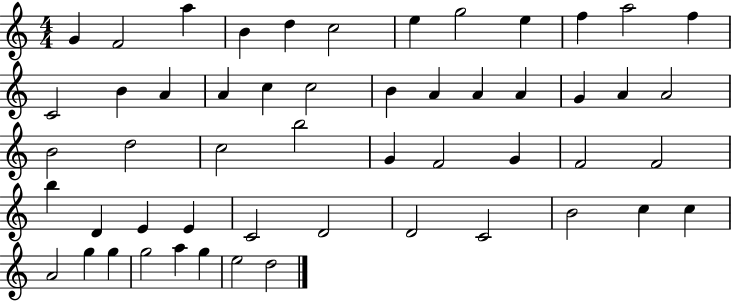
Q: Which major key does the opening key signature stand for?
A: C major